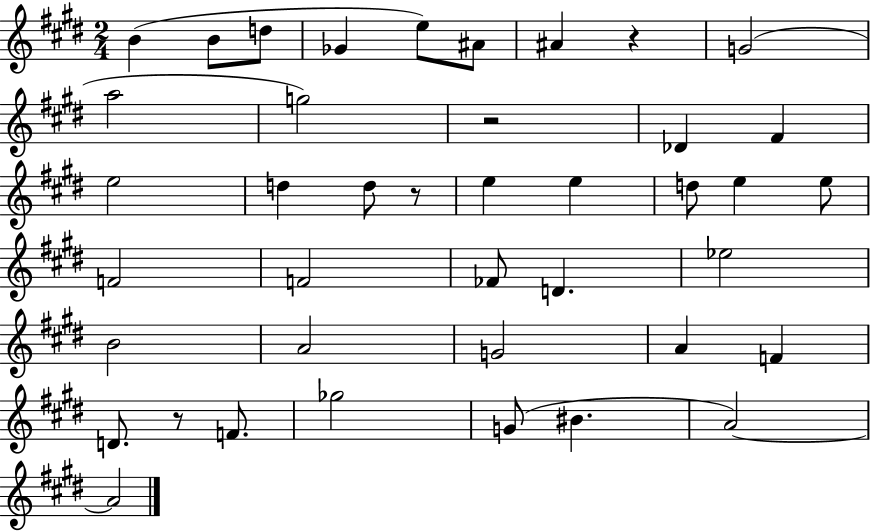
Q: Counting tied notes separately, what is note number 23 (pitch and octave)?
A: Fb4